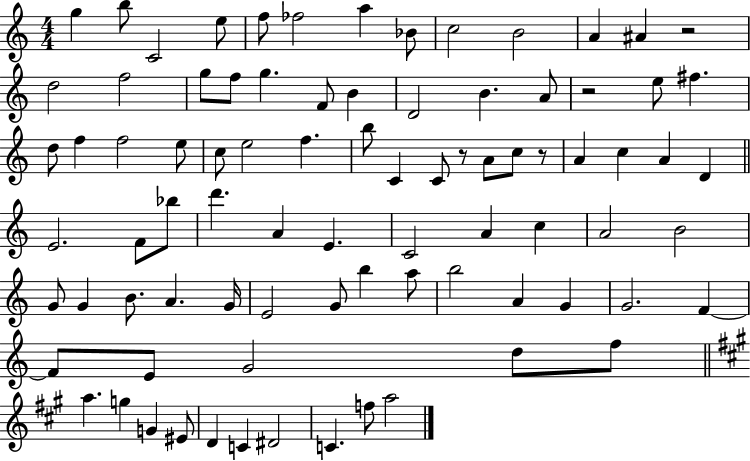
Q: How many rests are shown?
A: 4